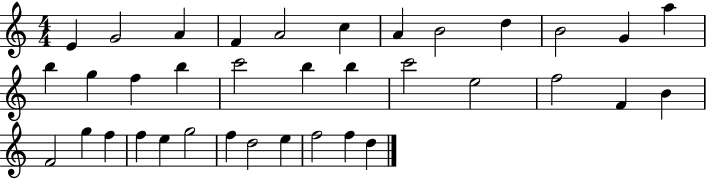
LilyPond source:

{
  \clef treble
  \numericTimeSignature
  \time 4/4
  \key c \major
  e'4 g'2 a'4 | f'4 a'2 c''4 | a'4 b'2 d''4 | b'2 g'4 a''4 | \break b''4 g''4 f''4 b''4 | c'''2 b''4 b''4 | c'''2 e''2 | f''2 f'4 b'4 | \break f'2 g''4 f''4 | f''4 e''4 g''2 | f''4 d''2 e''4 | f''2 f''4 d''4 | \break \bar "|."
}